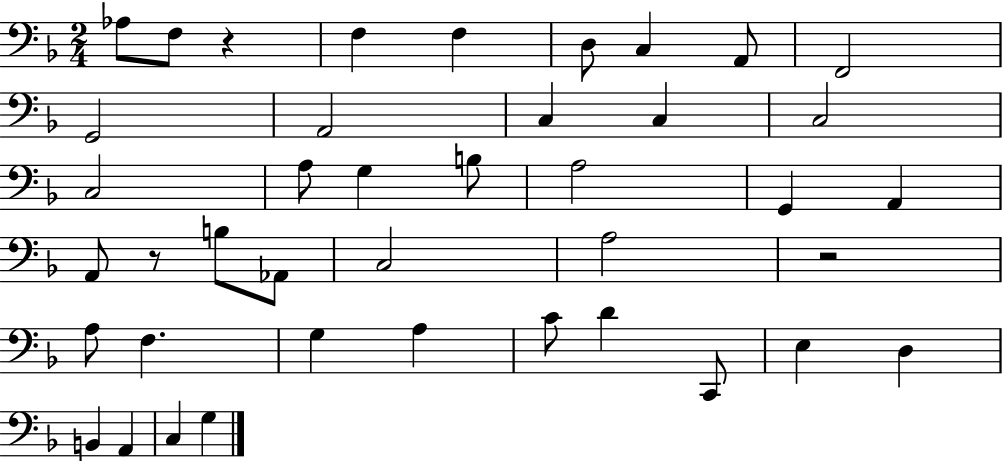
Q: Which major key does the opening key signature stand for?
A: F major